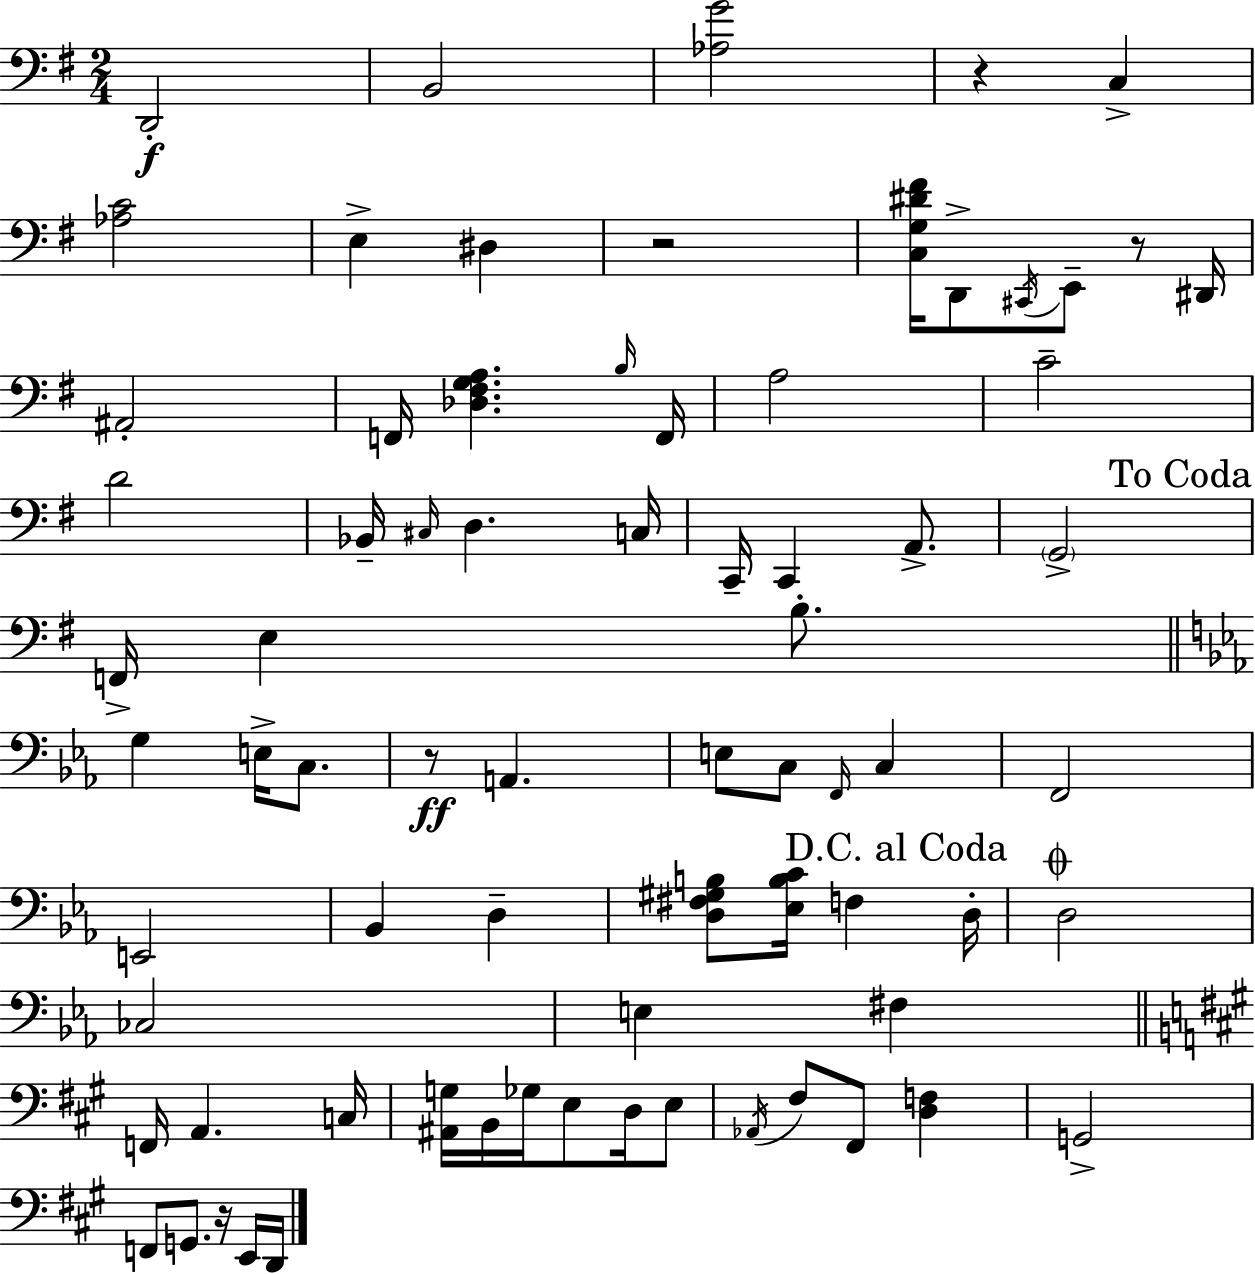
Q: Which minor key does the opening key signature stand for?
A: E minor